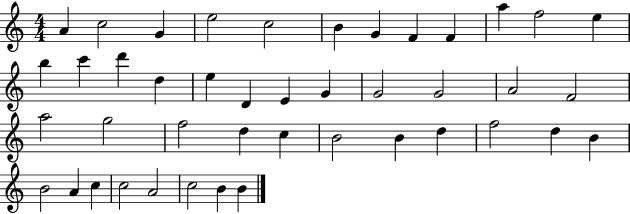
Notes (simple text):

A4/q C5/h G4/q E5/h C5/h B4/q G4/q F4/q F4/q A5/q F5/h E5/q B5/q C6/q D6/q D5/q E5/q D4/q E4/q G4/q G4/h G4/h A4/h F4/h A5/h G5/h F5/h D5/q C5/q B4/h B4/q D5/q F5/h D5/q B4/q B4/h A4/q C5/q C5/h A4/h C5/h B4/q B4/q